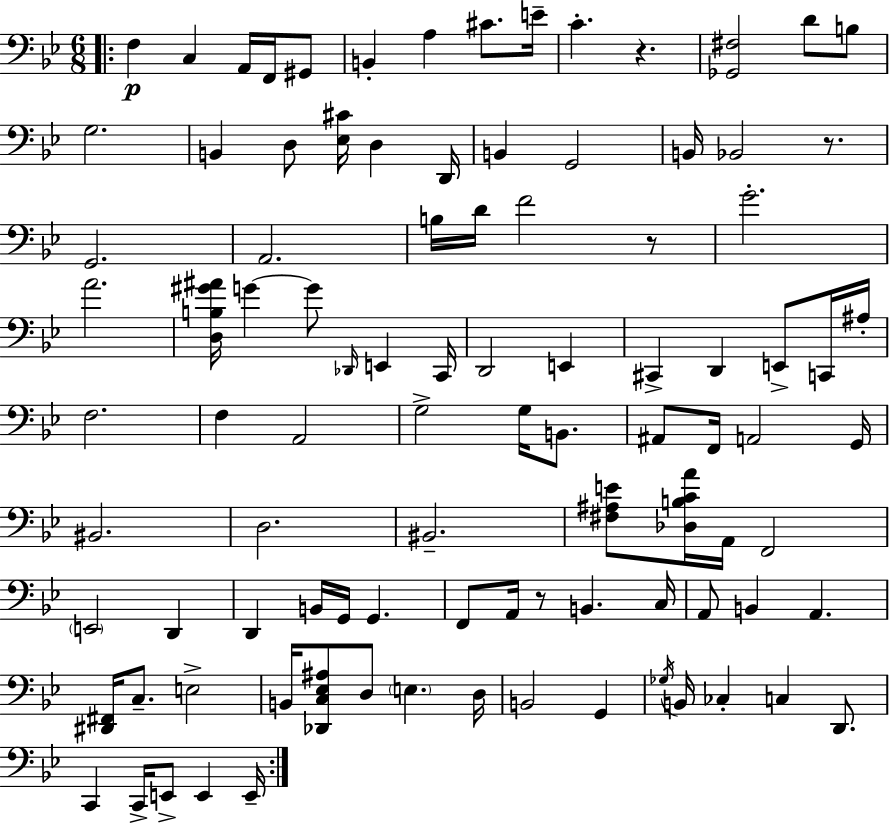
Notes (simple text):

F3/q C3/q A2/s F2/s G#2/e B2/q A3/q C#4/e. E4/s C4/q. R/q. [Gb2,F#3]/h D4/e B3/e G3/h. B2/q D3/e [Eb3,C#4]/s D3/q D2/s B2/q G2/h B2/s Bb2/h R/e. G2/h. A2/h. B3/s D4/s F4/h R/e G4/h. A4/h. [D3,B3,G#4,A#4]/s G4/q G4/e {Db2/s} E2/q C2/s D2/h E2/q C#2/q D2/q E2/e C2/s A#3/s F3/h. F3/q A2/h G3/h G3/s B2/e. A#2/e F2/s A2/h G2/s B#2/h. D3/h. B#2/h. [F#3,A#3,E4]/e [Db3,B3,C4,A4]/s A2/s F2/h E2/h D2/q D2/q B2/s G2/s G2/q. F2/e A2/s R/e B2/q. C3/s A2/e B2/q A2/q. [D#2,F#2]/s C3/e. E3/h B2/s [Db2,C3,Eb3,A#3]/e D3/e E3/q. D3/s B2/h G2/q {Gb3/s} B2/s Cb3/q C3/q D2/e. C2/q C2/s E2/e E2/q E2/s